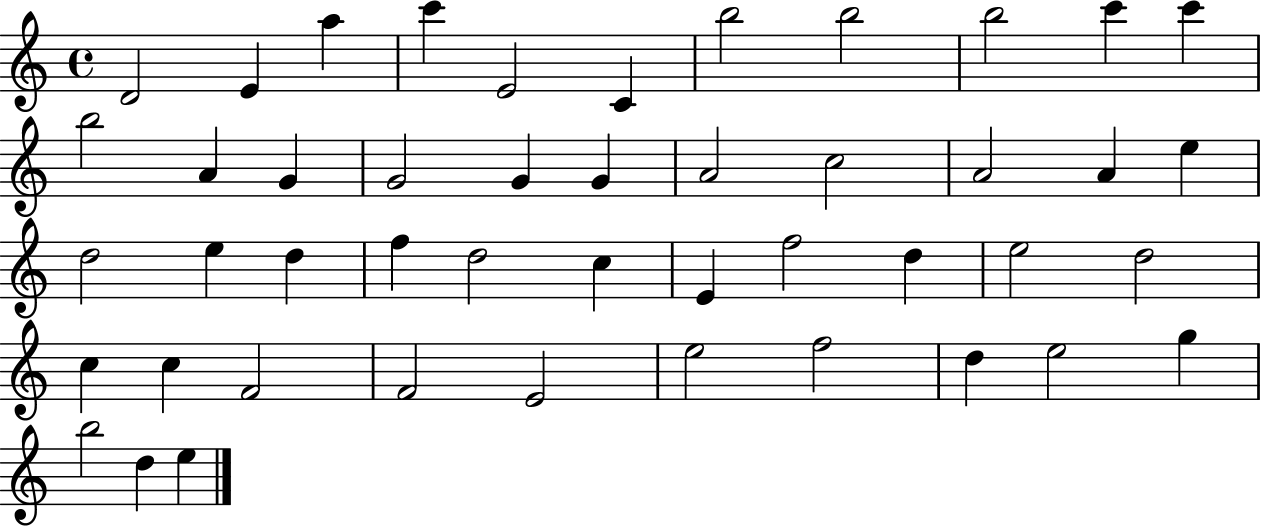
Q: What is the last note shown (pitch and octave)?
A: E5